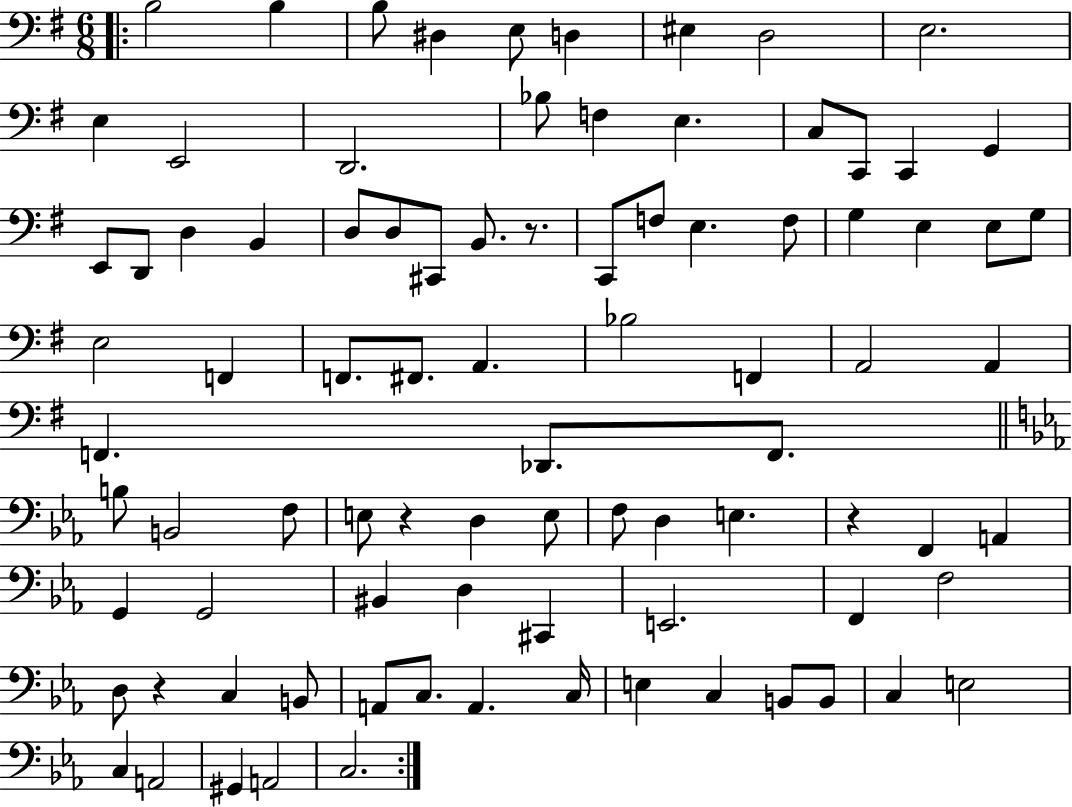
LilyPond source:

{
  \clef bass
  \numericTimeSignature
  \time 6/8
  \key g \major
  \repeat volta 2 { \bar ".|:" b2 b4 | b8 dis4 e8 d4 | eis4 d2 | e2. | \break e4 e,2 | d,2. | bes8 f4 e4. | c8 c,8 c,4 g,4 | \break e,8 d,8 d4 b,4 | d8 d8 cis,8 b,8. r8. | c,8 f8 e4. f8 | g4 e4 e8 g8 | \break e2 f,4 | f,8. fis,8. a,4. | bes2 f,4 | a,2 a,4 | \break f,4. des,8. f,8. | \bar "||" \break \key c \minor b8 b,2 f8 | e8 r4 d4 e8 | f8 d4 e4. | r4 f,4 a,4 | \break g,4 g,2 | bis,4 d4 cis,4 | e,2. | f,4 f2 | \break d8 r4 c4 b,8 | a,8 c8. a,4. c16 | e4 c4 b,8 b,8 | c4 e2 | \break c4 a,2 | gis,4 a,2 | c2. | }
}